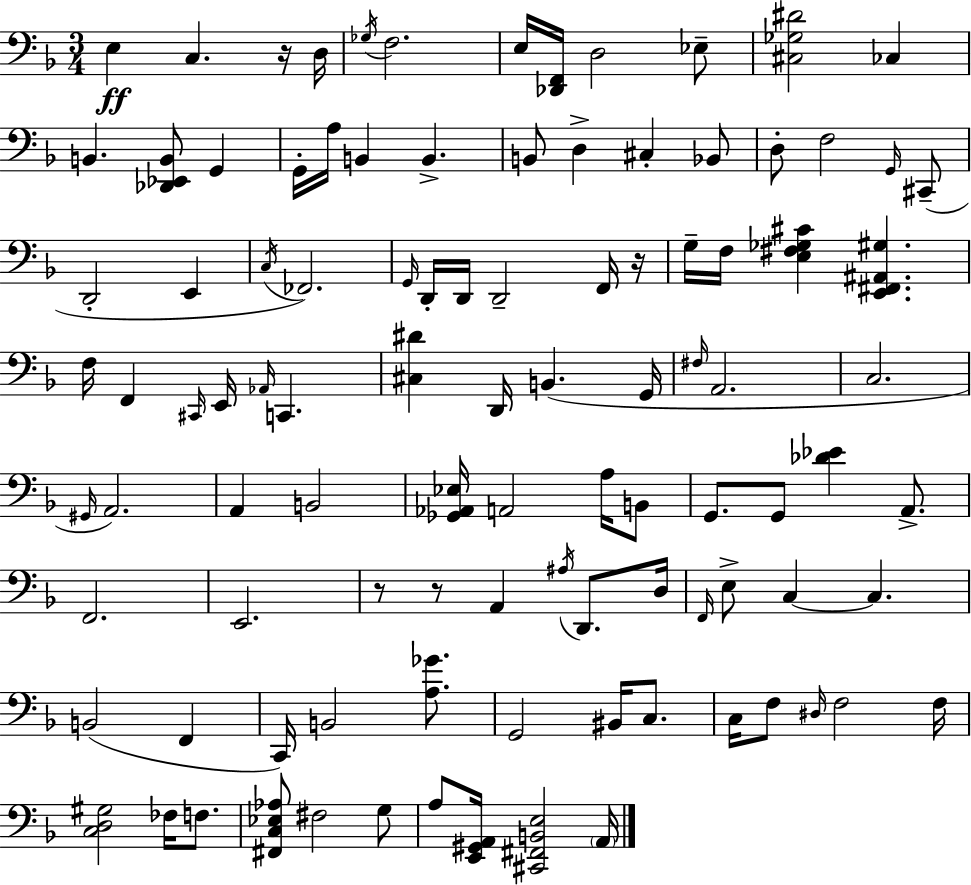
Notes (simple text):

E3/q C3/q. R/s D3/s {Gb3/s} F3/h. E3/s [Db2,F2]/s D3/h Eb3/e [C#3,Gb3,D#4]/h Cb3/q B2/q. [Db2,Eb2,B2]/e G2/q G2/s A3/s B2/q B2/q. B2/e D3/q C#3/q Bb2/e D3/e F3/h {G2/s} C#2/e D2/h E2/q {C3/s} Fb2/h. {G2/s} D2/s D2/s D2/h F2/s R/s G3/s F3/s [E3,F#3,Gb3,C#4]/q [E2,F#2,A#2,G#3]/q. F3/s F2/q {C#2/s} E2/s {Ab2/s} C2/q. [C#3,D#4]/q D2/s B2/q. G2/s {F#3/s} A2/h. C3/h. {G#2/s} A2/h. A2/q B2/h [Gb2,Ab2,Eb3]/s A2/h A3/s B2/e G2/e. G2/e [Db4,Eb4]/q A2/e. F2/h. E2/h. R/e R/e A2/q {A#3/s} D2/e. D3/s {F2/s} E3/e C3/q C3/q. B2/h F2/q C2/s B2/h [A3,Gb4]/e. G2/h B#2/s C3/e. C3/s F3/e {D#3/s} F3/h F3/s [C3,D3,G#3]/h Fb3/s F3/e. [F#2,C3,Eb3,Ab3]/e F#3/h G3/e A3/e [E2,G#2,A2]/s [C#2,F#2,B2,E3]/h A2/s